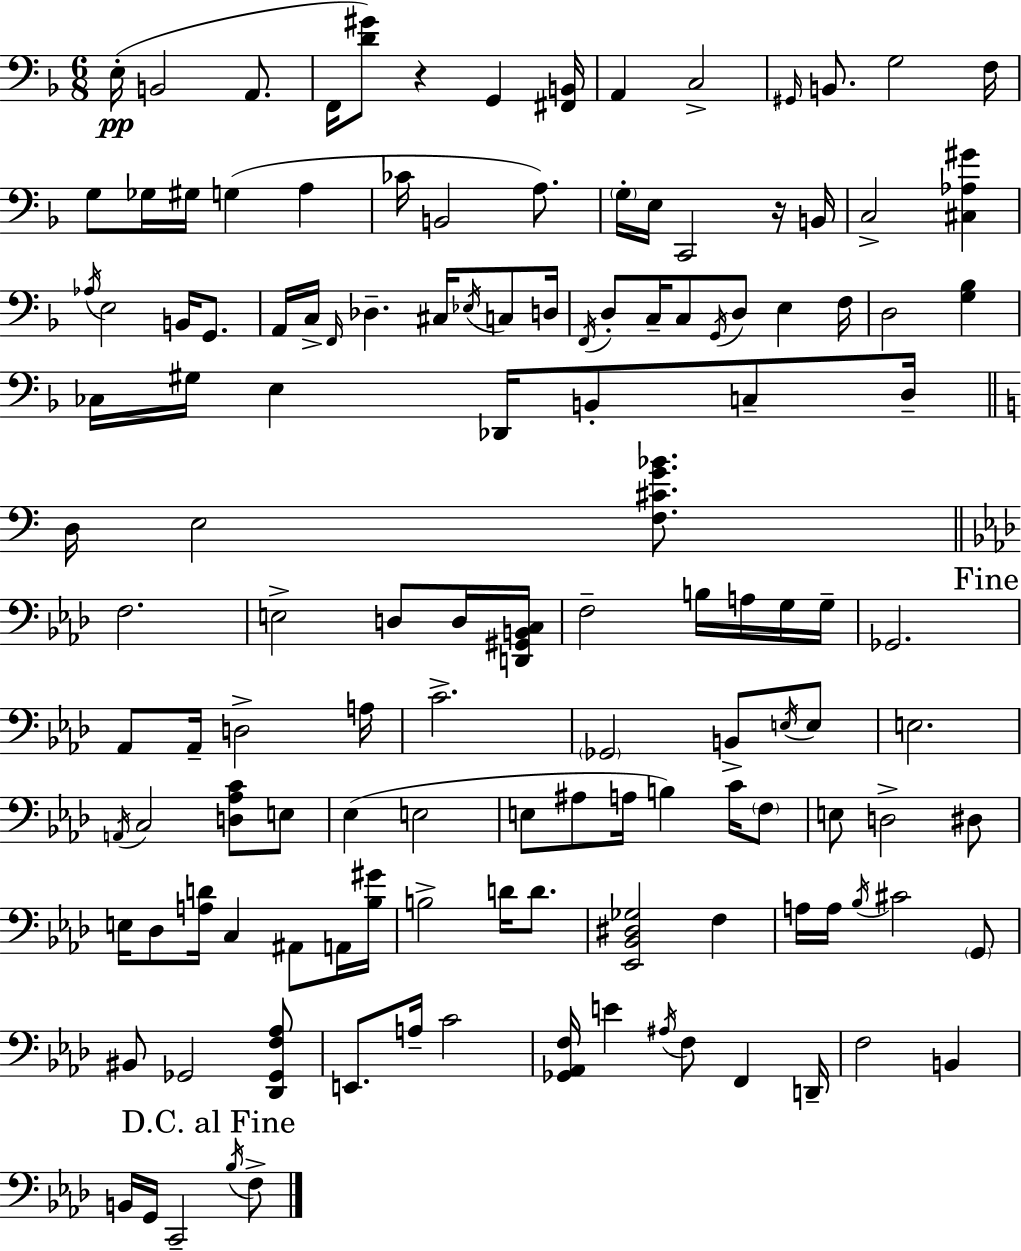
E3/s B2/h A2/e. F2/s [D4,G#4]/e R/q G2/q [F#2,B2]/s A2/q C3/h {G#2/s} B2/e. G3/h F3/s G3/e Gb3/s G#3/s G3/q A3/q Cb4/s B2/h A3/e. G3/s E3/s C2/h R/s B2/s C3/h [C#3,Ab3,G#4]/q {Ab3/s} E3/h B2/s G2/e. A2/s C3/s {F2/s} Db3/q. C#3/s {Eb3/s} C3/e D3/s {F2/s} D3/e C3/s C3/e {G2/s} D3/e E3/q F3/s D3/h [G3,Bb3]/q Cb3/s G#3/s E3/q Db2/s B2/e C3/e D3/s D3/s E3/h [F3,C#4,G4,Bb4]/e. F3/h. E3/h D3/e D3/s [D2,G#2,B2,C3]/s F3/h B3/s A3/s G3/s G3/s Gb2/h. Ab2/e Ab2/s D3/h A3/s C4/h. Gb2/h B2/e {E3/s} E3/e E3/h. {A2/s} C3/h [D3,Ab3,C4]/e E3/e Eb3/q E3/h E3/e A#3/e A3/s B3/q C4/s F3/e E3/e D3/h D#3/e E3/s Db3/e [A3,D4]/s C3/q A#2/e A2/s [Bb3,G#4]/s B3/h D4/s D4/e. [Eb2,Bb2,D#3,Gb3]/h F3/q A3/s A3/s {Bb3/s} C#4/h G2/e B#2/e Gb2/h [Db2,Gb2,F3,Ab3]/e E2/e. A3/s C4/h [Gb2,Ab2,F3]/s E4/q {A#3/s} F3/e F2/q D2/s F3/h B2/q B2/s G2/s C2/h {Bb3/s} F3/e